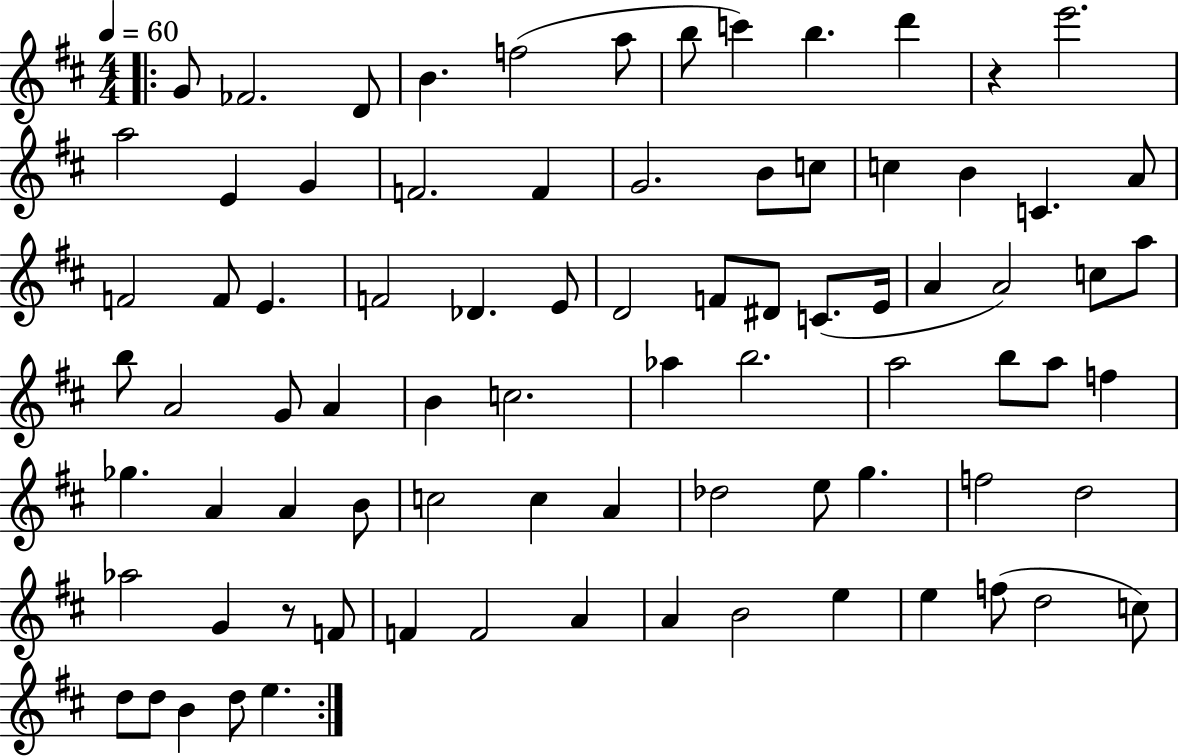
X:1
T:
M:4/4
L:1/8
Q:1/4=60
K:D
|: G _F6 D | B3 (=f4 a | b =c'2) b3 d'2 | z2 e'6 |
a4 E2 G2 | =F6 =F2 | G6 B =c | =c2 B2 =C3 A |
=F4 =F E3 | =F4 _D3 E | D4 =F ^D (=C3/2 E/2 | A2 A4) =c a |
b A4 G A2 | B2 =c6 | _a2 b6 | a4 b a =f2 |
_g3 A2 A2 B | =c4 =c2 A2 | _d4 e g3 | =f4 d4 |
_a4 G2 z =F | =F2 =F4 A2 | A2 B4 e2 | e2 (=f d4 =c) |
d d B2 d e3 :|